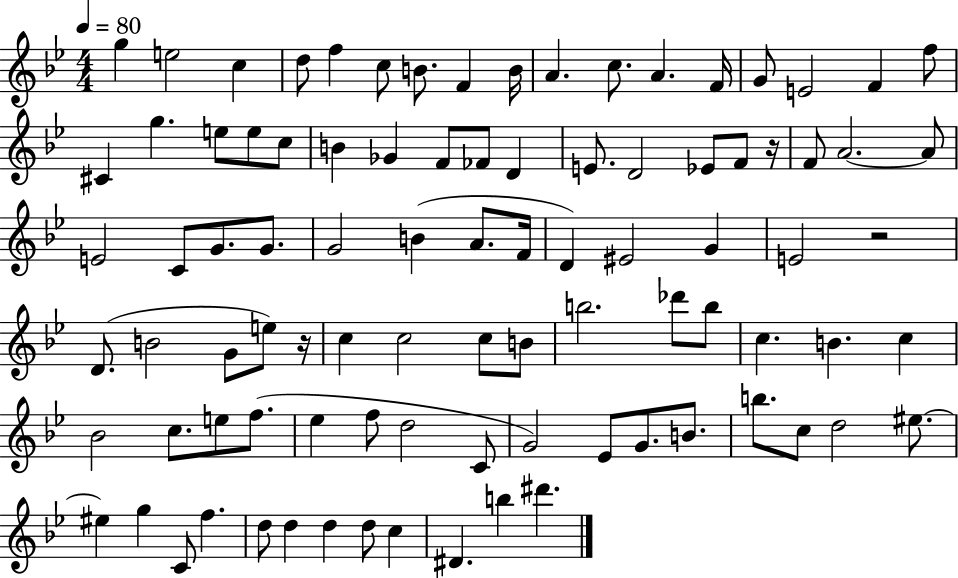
{
  \clef treble
  \numericTimeSignature
  \time 4/4
  \key bes \major
  \tempo 4 = 80
  g''4 e''2 c''4 | d''8 f''4 c''8 b'8. f'4 b'16 | a'4. c''8. a'4. f'16 | g'8 e'2 f'4 f''8 | \break cis'4 g''4. e''8 e''8 c''8 | b'4 ges'4 f'8 fes'8 d'4 | e'8. d'2 ees'8 f'8 r16 | f'8 a'2.~ a'8 | \break e'2 c'8 g'8. g'8. | g'2 b'4( a'8. f'16 | d'4) eis'2 g'4 | e'2 r2 | \break d'8.( b'2 g'8 e''8) r16 | c''4 c''2 c''8 b'8 | b''2. des'''8 b''8 | c''4. b'4. c''4 | \break bes'2 c''8. e''8 f''8.( | ees''4 f''8 d''2 c'8 | g'2) ees'8 g'8. b'8. | b''8. c''8 d''2 eis''8.~ | \break eis''4 g''4 c'8 f''4. | d''8 d''4 d''4 d''8 c''4 | dis'4. b''4 dis'''4. | \bar "|."
}